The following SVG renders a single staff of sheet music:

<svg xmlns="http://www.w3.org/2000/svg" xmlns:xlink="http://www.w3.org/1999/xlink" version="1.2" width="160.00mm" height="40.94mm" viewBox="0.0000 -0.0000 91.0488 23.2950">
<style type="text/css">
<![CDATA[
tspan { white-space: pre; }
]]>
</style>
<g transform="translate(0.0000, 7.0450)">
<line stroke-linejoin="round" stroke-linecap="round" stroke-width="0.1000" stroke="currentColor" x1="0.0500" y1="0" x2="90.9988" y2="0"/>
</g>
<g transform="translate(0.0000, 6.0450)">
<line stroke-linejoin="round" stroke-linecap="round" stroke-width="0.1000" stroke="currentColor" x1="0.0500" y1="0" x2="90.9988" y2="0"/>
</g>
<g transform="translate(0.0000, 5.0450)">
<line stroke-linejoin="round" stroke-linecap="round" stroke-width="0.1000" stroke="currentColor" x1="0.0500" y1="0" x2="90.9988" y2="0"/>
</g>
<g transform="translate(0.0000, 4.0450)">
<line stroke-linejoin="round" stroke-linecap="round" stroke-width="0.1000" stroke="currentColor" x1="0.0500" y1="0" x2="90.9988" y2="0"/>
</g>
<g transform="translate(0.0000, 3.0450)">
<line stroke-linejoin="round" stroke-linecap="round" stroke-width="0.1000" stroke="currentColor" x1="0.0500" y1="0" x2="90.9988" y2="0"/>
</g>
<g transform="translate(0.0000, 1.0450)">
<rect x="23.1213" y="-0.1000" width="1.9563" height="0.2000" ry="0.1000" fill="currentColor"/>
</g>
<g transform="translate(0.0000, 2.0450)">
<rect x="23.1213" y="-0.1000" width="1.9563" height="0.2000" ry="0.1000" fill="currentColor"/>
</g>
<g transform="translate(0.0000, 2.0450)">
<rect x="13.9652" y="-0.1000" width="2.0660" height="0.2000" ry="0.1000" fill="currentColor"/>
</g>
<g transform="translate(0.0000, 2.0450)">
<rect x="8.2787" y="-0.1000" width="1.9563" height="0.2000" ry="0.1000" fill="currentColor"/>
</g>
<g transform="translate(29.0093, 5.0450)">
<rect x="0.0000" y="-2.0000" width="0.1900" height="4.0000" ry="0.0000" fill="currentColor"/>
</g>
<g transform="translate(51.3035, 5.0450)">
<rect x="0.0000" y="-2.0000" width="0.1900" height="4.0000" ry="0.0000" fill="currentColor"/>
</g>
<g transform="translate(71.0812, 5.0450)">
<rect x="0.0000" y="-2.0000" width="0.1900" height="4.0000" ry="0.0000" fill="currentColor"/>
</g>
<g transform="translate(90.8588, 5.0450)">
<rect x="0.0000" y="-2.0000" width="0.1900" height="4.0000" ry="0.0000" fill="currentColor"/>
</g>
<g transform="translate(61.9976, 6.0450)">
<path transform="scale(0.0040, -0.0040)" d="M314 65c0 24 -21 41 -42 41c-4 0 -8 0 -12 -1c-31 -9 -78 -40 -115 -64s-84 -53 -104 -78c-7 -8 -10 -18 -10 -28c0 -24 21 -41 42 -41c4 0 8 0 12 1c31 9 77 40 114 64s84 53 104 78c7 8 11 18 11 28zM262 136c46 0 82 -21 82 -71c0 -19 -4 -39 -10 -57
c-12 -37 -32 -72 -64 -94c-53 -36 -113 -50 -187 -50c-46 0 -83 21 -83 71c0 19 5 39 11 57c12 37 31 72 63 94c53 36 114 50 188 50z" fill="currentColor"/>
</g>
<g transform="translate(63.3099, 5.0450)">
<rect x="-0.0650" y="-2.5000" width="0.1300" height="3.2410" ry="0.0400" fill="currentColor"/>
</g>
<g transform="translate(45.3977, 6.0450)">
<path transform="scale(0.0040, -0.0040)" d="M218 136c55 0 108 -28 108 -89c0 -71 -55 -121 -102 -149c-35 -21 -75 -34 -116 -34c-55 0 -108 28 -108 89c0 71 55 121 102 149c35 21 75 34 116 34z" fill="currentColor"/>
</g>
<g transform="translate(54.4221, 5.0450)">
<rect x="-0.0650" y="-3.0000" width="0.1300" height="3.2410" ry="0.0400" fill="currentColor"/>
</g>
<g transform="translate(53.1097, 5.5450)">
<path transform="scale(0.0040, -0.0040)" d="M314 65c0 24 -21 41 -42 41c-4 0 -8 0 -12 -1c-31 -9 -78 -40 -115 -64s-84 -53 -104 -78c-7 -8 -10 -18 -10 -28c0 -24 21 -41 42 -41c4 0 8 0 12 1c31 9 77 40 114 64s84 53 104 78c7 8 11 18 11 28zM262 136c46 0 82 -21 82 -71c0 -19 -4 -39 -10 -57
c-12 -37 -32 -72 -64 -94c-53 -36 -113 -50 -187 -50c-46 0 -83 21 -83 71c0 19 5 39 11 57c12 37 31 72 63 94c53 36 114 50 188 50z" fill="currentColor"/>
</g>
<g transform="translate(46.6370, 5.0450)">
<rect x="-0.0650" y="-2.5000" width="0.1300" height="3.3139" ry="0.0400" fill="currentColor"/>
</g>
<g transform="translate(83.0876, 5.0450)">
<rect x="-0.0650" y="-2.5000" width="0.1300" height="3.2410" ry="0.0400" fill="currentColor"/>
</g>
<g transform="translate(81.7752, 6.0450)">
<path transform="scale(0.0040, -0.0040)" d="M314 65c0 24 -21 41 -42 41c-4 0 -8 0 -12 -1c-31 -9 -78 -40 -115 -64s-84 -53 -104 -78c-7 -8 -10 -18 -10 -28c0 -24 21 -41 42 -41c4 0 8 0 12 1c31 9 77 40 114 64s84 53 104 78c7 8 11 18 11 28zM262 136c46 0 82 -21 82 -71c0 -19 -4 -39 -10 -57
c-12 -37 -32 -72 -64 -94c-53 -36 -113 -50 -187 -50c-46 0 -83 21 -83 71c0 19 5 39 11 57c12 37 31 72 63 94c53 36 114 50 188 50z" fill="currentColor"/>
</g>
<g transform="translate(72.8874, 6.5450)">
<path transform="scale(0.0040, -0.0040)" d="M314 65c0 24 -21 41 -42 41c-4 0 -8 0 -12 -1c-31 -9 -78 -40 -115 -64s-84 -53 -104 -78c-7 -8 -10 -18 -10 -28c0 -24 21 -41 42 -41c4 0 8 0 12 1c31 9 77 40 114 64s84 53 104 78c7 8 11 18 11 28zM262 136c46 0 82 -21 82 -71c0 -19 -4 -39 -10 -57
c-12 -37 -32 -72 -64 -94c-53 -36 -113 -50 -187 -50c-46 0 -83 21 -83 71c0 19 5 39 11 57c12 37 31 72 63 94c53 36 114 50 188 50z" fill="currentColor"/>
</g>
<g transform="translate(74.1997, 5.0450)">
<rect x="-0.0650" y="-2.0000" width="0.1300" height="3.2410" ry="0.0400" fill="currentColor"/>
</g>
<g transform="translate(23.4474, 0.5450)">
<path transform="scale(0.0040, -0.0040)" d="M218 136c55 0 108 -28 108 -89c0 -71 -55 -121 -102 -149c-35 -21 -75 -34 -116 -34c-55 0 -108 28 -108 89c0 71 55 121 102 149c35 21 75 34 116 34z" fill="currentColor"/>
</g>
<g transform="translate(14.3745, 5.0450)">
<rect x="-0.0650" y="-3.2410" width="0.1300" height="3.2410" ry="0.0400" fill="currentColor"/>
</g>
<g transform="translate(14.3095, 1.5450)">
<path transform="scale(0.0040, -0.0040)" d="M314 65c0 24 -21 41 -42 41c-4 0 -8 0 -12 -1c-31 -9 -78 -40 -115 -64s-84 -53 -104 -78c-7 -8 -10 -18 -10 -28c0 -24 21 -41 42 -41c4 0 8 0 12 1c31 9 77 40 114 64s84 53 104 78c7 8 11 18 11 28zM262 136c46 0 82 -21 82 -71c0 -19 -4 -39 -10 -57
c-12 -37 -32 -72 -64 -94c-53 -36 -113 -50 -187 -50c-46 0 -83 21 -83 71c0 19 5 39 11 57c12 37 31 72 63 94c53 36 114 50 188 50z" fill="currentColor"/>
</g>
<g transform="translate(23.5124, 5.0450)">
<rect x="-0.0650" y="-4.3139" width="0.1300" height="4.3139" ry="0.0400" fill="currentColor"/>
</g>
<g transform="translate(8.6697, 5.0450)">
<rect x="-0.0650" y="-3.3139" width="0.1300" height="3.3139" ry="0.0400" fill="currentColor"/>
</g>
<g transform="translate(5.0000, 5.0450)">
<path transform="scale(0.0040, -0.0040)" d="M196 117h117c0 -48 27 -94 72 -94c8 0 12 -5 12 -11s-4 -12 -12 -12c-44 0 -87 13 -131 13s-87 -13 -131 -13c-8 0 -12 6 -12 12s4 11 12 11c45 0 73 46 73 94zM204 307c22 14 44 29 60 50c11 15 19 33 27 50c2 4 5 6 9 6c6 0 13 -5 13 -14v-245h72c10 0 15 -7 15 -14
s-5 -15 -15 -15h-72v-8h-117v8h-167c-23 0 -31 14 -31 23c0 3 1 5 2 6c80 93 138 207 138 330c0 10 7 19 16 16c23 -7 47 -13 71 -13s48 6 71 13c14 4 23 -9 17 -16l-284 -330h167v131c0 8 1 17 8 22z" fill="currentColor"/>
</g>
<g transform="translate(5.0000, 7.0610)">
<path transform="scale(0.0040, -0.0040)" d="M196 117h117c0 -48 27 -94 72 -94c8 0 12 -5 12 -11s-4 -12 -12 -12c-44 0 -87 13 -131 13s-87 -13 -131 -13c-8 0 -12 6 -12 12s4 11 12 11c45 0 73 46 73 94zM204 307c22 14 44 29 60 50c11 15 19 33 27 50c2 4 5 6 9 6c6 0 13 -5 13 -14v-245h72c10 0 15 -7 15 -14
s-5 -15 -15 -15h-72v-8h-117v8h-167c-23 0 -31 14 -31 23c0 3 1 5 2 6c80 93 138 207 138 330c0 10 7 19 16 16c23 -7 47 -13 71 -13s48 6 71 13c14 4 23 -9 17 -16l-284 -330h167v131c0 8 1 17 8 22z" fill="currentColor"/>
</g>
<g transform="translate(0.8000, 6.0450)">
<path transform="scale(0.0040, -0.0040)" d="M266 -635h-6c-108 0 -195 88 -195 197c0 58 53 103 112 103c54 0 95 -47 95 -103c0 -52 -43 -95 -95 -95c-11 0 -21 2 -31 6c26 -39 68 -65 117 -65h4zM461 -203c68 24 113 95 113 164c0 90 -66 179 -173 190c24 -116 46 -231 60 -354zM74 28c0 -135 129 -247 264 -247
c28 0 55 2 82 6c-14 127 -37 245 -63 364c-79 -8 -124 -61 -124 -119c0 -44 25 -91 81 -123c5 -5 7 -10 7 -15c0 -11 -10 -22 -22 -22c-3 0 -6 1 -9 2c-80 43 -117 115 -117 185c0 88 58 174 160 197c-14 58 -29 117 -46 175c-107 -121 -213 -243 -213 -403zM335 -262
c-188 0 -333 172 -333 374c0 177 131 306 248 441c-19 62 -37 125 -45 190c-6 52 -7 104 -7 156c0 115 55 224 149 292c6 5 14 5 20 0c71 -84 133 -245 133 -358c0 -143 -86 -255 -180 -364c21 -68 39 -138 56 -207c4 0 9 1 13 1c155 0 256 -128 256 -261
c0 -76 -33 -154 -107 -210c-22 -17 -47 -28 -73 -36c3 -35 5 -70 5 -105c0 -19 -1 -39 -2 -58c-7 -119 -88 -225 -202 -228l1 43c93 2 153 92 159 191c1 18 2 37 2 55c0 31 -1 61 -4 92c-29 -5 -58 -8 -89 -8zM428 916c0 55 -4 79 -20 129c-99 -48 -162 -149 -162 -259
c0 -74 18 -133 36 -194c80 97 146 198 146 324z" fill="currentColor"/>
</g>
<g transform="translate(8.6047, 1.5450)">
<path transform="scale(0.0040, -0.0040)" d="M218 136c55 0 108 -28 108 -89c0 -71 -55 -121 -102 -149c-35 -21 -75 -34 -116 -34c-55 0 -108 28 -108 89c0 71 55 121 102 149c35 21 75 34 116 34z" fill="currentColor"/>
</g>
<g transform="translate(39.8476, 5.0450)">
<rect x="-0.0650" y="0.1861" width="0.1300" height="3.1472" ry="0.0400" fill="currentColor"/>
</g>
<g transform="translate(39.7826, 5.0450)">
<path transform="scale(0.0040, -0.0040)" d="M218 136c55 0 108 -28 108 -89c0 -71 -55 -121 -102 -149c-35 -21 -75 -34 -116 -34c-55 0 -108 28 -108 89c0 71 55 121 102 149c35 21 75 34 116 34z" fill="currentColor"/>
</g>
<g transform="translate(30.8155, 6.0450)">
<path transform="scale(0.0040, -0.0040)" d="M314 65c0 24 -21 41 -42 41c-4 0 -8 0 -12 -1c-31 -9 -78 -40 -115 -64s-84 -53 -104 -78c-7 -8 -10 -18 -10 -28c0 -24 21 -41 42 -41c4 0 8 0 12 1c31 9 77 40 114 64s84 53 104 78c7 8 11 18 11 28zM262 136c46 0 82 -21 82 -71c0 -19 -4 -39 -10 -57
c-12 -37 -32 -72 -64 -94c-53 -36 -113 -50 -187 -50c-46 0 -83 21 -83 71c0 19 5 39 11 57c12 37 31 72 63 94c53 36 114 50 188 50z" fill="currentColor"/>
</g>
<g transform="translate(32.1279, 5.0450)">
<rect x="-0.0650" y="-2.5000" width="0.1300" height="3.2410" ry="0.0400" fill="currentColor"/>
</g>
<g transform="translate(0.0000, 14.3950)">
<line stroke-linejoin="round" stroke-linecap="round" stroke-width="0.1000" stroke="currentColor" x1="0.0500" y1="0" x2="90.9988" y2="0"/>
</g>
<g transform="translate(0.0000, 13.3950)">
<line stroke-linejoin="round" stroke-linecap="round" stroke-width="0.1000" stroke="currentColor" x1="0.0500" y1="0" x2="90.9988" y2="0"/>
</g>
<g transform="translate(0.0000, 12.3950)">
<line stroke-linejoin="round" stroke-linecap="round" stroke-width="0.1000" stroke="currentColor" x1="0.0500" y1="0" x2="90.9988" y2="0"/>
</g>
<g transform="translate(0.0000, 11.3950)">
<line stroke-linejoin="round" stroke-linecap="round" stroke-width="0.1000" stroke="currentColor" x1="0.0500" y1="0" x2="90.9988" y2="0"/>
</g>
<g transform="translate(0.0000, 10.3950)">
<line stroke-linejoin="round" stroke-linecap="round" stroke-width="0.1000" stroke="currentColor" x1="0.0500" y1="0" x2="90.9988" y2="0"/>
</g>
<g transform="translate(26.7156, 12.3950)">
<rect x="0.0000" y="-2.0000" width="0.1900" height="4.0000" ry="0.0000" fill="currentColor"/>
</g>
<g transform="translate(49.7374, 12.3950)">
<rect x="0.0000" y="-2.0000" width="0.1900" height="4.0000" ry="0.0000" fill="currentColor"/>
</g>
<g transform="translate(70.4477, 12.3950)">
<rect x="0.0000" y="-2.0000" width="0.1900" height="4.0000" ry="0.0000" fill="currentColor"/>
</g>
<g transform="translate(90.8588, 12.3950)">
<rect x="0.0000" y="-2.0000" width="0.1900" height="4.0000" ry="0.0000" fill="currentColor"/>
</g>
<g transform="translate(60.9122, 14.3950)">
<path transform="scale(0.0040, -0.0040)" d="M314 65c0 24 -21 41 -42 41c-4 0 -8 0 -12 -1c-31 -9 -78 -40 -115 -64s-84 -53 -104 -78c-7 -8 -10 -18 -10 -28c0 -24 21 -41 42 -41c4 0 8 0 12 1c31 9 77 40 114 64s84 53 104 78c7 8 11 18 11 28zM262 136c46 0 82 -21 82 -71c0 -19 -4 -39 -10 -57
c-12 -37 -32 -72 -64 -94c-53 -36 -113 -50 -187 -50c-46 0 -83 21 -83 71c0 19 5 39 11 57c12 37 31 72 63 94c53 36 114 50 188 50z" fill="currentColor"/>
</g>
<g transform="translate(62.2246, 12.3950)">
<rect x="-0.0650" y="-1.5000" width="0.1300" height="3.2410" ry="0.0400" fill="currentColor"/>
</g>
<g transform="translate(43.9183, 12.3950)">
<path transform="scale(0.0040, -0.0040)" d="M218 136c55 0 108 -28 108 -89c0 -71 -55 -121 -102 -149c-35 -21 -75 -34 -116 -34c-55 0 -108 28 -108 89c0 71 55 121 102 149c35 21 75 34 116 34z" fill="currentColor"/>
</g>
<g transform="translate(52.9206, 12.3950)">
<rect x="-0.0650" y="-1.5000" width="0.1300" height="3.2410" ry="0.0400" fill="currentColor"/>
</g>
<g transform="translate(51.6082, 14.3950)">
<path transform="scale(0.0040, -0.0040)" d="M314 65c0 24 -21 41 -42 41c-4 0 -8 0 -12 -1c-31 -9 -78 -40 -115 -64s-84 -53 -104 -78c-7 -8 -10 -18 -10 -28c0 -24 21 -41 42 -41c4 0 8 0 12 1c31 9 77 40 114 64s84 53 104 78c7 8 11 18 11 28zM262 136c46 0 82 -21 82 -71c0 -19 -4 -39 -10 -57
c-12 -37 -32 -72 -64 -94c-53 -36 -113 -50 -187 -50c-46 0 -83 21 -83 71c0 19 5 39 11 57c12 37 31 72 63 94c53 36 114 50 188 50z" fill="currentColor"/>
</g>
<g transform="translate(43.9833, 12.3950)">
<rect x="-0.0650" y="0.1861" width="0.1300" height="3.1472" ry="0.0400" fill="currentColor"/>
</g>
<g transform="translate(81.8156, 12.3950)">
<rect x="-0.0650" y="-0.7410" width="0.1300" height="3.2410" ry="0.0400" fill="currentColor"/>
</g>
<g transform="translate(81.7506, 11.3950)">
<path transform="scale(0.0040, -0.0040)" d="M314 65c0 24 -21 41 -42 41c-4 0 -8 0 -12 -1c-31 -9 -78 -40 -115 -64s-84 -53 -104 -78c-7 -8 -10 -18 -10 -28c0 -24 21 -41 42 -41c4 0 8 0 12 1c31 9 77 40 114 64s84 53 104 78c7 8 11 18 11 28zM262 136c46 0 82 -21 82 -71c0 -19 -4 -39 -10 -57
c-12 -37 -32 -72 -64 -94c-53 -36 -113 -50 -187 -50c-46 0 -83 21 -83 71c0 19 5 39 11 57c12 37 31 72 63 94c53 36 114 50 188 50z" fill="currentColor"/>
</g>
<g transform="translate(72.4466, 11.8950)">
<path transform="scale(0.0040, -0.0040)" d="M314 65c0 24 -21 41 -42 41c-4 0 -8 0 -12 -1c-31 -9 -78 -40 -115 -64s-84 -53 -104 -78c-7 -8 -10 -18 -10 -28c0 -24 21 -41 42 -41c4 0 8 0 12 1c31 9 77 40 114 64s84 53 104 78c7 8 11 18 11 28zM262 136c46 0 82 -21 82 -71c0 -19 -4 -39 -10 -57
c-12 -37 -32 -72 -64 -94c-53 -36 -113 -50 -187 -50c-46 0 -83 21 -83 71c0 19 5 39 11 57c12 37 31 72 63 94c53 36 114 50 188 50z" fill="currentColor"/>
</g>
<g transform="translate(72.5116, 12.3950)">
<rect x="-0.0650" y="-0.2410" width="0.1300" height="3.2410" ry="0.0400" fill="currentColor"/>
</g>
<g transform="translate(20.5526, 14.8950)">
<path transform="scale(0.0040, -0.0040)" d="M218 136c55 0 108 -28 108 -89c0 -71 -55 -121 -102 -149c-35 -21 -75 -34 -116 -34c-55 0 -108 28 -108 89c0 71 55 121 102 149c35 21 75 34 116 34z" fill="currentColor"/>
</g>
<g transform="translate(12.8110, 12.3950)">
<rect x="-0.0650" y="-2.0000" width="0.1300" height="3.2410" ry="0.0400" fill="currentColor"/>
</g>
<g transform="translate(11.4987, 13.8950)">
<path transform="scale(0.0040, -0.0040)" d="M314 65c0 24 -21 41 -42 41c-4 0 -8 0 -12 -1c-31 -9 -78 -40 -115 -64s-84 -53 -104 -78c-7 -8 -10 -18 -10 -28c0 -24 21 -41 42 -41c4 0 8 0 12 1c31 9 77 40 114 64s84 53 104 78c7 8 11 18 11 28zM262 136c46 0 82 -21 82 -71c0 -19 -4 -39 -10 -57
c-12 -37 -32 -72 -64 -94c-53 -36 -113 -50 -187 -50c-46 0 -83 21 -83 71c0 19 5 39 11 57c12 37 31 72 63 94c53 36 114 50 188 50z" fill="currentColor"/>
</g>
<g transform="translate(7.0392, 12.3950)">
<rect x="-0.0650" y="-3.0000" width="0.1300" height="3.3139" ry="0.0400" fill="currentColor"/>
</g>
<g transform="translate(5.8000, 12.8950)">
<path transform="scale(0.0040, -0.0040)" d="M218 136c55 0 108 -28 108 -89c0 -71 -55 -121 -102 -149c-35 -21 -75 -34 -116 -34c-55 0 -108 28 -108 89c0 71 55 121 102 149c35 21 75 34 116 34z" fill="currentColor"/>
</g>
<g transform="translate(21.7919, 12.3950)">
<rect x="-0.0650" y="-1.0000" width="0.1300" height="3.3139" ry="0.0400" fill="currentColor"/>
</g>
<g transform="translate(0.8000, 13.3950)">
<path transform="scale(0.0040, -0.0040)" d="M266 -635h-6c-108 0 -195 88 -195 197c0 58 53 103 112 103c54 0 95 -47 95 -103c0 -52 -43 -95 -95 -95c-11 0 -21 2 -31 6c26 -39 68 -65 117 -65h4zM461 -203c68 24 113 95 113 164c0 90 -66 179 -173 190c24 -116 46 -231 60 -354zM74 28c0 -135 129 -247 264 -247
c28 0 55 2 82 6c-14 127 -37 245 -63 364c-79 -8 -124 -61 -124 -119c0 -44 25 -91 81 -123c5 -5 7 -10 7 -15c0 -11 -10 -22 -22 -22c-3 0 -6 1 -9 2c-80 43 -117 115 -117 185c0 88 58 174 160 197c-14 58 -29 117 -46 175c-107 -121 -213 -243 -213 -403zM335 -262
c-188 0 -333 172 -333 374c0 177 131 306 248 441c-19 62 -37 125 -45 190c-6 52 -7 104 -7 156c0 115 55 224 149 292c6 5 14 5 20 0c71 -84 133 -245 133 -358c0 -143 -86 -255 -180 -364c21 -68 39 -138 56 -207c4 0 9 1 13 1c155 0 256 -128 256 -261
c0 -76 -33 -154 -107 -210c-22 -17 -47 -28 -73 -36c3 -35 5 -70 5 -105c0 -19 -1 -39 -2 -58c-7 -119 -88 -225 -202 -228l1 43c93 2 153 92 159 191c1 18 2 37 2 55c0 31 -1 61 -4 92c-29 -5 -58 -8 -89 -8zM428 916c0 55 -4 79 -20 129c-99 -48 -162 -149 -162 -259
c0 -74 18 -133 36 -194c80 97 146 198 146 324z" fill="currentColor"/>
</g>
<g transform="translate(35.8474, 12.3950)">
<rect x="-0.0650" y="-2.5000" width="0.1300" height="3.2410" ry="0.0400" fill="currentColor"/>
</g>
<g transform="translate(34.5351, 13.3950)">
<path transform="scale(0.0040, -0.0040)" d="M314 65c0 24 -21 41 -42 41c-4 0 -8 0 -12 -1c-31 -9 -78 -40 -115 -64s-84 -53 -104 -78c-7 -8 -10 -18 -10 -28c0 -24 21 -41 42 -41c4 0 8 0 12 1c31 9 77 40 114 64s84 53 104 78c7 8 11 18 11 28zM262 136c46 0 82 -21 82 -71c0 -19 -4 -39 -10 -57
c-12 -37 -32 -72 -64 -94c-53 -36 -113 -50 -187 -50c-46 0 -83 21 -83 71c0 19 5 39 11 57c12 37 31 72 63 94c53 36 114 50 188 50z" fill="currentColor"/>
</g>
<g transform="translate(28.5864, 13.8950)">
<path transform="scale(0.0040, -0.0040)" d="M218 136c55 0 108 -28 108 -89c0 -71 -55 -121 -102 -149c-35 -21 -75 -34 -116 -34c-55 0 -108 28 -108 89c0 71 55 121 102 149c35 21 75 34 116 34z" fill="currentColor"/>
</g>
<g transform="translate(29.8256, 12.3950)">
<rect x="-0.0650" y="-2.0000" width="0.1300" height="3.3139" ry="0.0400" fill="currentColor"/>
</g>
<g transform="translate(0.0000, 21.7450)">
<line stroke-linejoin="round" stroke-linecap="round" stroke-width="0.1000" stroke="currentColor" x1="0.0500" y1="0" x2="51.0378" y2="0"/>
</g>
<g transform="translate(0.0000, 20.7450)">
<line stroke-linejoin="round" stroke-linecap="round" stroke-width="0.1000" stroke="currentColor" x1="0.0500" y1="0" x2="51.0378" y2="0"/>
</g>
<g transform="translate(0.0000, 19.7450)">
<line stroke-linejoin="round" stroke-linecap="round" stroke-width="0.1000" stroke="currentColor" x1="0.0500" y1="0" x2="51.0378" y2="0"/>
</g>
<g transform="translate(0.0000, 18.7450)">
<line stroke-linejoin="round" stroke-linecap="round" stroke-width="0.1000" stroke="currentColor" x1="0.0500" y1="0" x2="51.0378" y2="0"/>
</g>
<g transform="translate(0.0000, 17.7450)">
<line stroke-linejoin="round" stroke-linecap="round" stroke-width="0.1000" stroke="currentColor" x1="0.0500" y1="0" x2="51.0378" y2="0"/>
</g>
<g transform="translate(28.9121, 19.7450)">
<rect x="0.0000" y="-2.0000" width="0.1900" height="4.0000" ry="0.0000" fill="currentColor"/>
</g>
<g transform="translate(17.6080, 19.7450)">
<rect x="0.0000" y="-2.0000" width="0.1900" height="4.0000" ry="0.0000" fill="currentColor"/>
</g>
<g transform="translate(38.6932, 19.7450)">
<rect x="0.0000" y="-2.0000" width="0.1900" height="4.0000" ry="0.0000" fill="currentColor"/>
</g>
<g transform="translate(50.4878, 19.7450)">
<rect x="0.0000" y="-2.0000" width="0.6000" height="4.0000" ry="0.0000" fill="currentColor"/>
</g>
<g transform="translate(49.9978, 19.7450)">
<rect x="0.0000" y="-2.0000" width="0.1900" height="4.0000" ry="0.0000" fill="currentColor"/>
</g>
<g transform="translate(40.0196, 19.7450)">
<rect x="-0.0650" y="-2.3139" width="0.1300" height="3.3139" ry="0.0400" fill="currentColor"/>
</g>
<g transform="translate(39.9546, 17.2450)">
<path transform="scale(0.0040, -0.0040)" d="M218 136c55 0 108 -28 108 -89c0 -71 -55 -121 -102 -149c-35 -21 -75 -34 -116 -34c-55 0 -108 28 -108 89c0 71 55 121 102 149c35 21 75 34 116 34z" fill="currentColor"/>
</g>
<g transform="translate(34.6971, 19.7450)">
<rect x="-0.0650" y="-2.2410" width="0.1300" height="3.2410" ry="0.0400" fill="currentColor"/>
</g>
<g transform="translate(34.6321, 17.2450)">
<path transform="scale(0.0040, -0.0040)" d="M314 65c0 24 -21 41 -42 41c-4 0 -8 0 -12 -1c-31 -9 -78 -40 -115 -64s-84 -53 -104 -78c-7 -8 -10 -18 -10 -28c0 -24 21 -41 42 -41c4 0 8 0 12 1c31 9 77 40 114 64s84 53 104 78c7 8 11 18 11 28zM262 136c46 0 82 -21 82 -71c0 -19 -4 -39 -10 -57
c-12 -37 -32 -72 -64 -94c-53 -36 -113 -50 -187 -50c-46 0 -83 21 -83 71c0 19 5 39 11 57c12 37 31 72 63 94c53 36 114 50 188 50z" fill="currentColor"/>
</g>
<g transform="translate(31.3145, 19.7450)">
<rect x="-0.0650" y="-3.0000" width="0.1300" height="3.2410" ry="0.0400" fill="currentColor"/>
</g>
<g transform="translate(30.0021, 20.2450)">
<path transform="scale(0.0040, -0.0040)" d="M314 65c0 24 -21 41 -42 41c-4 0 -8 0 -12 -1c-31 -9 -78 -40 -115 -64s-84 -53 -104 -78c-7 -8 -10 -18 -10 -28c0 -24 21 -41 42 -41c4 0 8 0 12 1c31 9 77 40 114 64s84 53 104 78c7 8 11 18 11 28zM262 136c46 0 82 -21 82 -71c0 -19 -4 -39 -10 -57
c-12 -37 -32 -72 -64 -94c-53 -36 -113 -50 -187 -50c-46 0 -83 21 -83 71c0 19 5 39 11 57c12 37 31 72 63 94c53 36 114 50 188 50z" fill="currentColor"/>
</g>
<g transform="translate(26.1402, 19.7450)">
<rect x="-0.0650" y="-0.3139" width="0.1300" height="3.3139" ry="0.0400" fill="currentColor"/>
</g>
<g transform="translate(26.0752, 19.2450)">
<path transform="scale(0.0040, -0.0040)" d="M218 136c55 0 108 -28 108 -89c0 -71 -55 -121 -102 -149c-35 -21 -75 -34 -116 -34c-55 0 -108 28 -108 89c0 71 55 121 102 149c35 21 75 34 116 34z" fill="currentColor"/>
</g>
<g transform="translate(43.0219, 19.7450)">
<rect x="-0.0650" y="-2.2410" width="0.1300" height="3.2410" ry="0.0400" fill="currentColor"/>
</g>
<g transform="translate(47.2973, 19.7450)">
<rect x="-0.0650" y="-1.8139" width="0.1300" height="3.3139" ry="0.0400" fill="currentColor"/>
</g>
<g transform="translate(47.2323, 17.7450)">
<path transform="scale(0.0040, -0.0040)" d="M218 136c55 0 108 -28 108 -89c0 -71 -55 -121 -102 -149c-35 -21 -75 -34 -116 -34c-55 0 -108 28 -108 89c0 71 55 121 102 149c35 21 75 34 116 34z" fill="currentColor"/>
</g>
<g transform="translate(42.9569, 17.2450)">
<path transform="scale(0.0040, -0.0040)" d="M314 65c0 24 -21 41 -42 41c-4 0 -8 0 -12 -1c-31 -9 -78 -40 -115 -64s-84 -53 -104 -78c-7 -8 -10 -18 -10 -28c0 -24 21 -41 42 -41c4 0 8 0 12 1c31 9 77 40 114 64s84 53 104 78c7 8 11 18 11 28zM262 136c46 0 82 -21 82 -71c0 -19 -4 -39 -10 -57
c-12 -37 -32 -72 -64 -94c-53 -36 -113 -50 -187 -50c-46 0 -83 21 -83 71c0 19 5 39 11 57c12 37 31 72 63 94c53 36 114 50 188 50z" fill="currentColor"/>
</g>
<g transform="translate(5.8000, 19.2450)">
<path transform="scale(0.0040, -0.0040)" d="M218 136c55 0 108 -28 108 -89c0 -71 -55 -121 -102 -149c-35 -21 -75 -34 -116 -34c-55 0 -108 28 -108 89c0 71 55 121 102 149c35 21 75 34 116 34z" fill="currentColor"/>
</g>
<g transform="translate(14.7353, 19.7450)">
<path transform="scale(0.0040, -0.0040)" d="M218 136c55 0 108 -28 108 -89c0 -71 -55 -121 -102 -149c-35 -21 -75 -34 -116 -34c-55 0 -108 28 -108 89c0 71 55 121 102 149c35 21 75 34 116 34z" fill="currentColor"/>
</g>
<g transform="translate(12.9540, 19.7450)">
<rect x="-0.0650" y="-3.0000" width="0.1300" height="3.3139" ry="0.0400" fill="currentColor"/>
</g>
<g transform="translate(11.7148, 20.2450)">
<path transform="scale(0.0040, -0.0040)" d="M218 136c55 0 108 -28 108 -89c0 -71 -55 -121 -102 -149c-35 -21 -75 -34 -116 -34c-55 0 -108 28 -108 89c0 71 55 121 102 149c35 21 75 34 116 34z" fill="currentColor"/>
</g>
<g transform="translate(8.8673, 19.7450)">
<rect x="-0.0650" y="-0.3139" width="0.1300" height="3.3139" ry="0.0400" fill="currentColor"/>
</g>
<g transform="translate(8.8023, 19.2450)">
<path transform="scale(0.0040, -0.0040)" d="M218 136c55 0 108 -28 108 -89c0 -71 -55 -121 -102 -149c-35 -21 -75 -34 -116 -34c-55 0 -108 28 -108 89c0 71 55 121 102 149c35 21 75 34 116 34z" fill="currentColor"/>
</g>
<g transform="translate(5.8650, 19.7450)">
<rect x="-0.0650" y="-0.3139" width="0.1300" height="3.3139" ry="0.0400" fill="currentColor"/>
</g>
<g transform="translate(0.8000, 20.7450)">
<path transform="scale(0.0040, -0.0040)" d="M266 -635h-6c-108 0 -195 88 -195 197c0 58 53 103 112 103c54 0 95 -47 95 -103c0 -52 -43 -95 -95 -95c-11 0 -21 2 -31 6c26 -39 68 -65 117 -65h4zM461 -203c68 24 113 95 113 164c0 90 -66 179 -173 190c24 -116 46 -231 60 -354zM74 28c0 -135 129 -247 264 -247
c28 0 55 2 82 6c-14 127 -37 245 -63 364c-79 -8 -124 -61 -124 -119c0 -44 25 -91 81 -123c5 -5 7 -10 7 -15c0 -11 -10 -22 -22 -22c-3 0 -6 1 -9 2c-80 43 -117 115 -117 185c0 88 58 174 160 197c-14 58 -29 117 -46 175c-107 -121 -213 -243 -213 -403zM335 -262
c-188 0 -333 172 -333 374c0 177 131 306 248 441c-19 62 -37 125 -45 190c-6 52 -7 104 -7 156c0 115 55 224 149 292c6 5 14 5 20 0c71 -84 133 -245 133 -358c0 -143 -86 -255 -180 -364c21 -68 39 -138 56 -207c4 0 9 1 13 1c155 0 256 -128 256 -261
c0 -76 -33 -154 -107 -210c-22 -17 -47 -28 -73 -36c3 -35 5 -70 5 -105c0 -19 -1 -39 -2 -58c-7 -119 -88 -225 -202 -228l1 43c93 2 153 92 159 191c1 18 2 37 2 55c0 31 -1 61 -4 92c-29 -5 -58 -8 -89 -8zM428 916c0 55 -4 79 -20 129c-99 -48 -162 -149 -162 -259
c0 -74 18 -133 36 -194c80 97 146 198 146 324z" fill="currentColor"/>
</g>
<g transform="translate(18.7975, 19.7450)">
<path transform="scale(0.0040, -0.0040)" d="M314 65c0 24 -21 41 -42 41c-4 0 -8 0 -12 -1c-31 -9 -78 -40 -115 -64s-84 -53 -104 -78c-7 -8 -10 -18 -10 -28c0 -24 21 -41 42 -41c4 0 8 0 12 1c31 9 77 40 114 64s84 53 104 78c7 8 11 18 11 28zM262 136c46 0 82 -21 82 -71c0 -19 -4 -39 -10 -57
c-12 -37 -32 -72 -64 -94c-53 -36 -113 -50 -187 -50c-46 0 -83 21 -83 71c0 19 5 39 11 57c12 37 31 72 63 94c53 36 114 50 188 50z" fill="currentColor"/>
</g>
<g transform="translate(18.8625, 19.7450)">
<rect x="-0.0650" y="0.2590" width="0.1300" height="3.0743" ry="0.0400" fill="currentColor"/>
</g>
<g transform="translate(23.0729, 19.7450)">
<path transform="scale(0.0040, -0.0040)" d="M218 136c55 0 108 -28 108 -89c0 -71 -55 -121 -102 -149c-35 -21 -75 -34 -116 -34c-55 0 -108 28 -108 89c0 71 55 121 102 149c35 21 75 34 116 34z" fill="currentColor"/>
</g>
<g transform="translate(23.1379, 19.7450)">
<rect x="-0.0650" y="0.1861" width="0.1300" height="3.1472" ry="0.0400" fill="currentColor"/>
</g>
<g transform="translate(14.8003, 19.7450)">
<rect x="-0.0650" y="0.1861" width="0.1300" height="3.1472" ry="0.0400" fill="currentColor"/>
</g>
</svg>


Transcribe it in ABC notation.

X:1
T:
M:4/4
L:1/8
K:C
b2 b4 d'2 | G4 B2 G2 | A4 G4 | F4 G4 |
A2 F4 D2 | F2 G4 B2 | E4 E4 | c4 d4 |
c2 c2 A2 B2 | B4 B2 c2 | A4 g4 | g2 g4 f2 |]